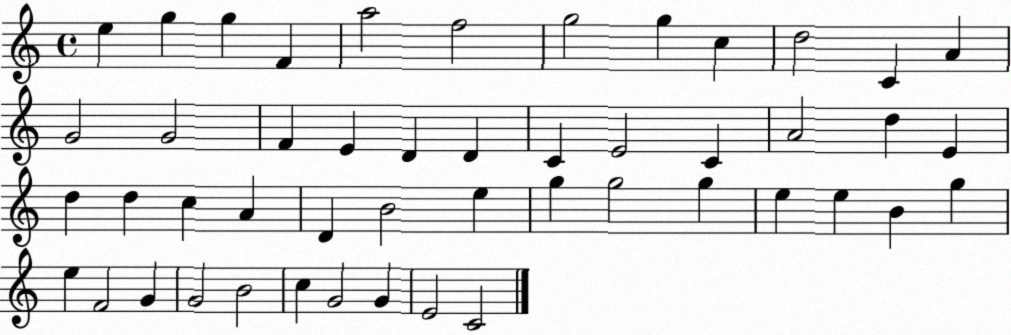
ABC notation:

X:1
T:
M:C
L:1/8
K:C
e2 g2 g2 F2 | a4 f4 | g4 g2 c2 | d4 C2 A2 |
G4 G4 | F2 E2 D2 D2 | C2 E4 C2 | A4 d2 E2 |
d2 d2 c2 A2 | D2 B4 e2 | g2 g4 g2 | e2 e2 B2 g2 |
e2 F4 G2 | G4 B4 | c2 G4 G2 | E4 C4 |]